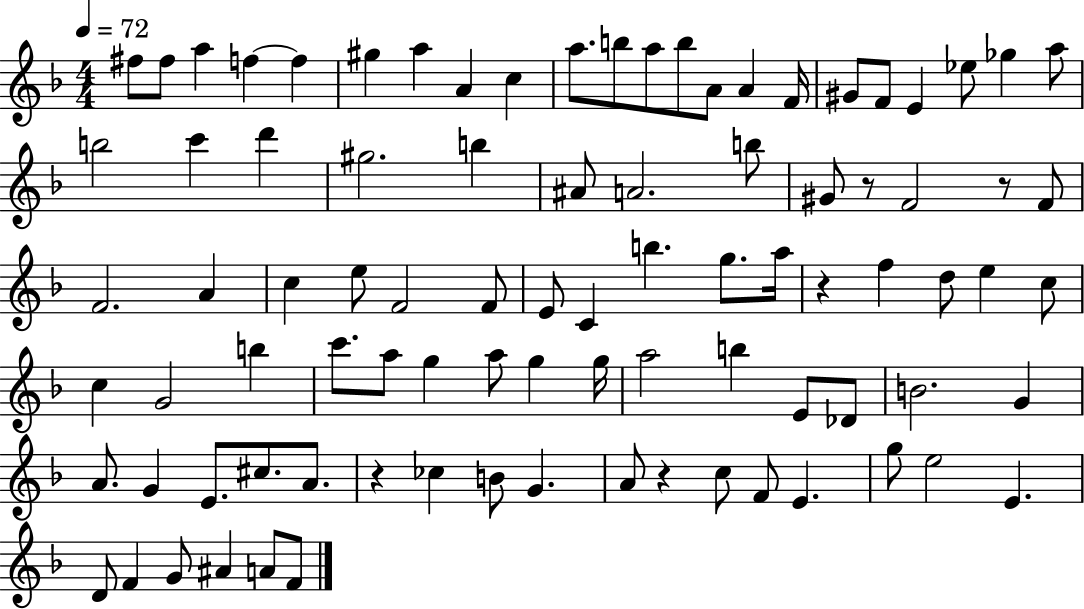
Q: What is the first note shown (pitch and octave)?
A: F#5